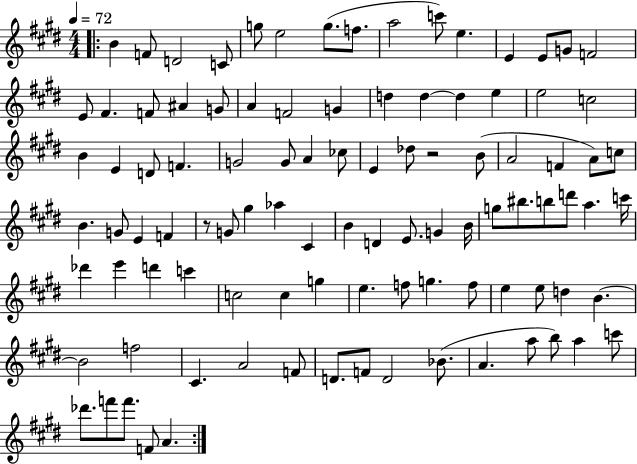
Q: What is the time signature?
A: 4/4